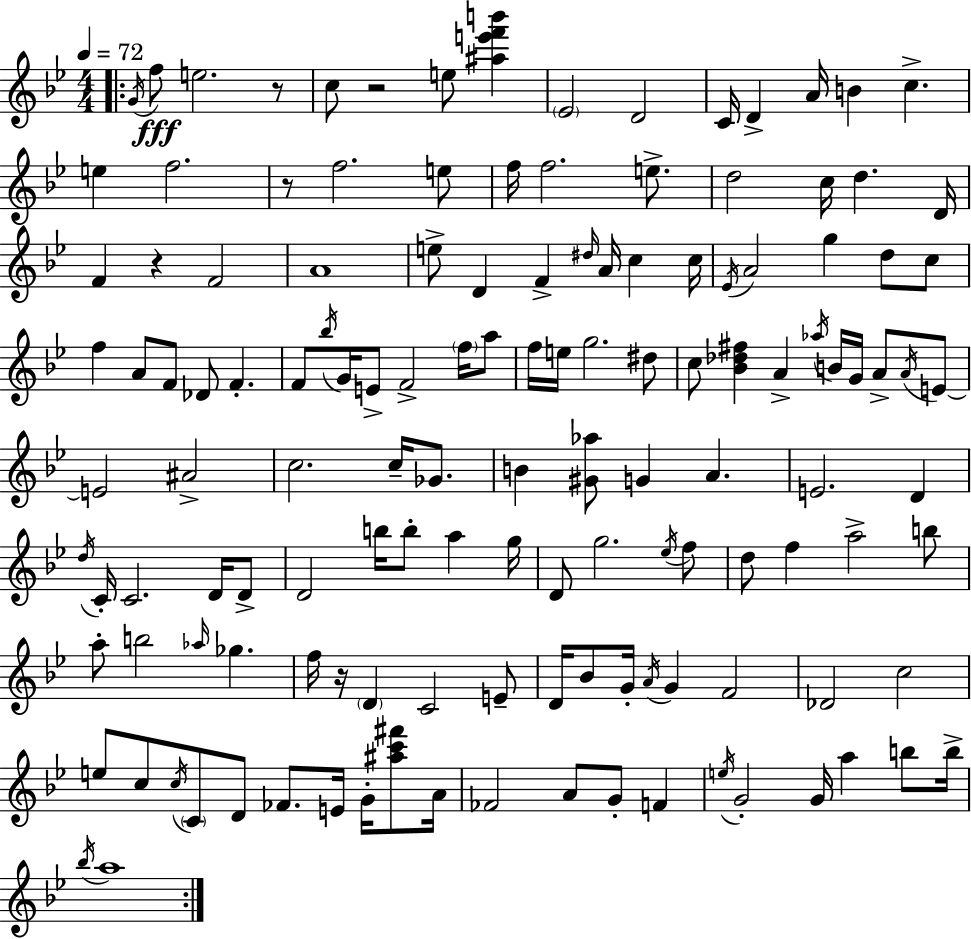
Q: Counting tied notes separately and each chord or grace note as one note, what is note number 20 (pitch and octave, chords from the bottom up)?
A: E5